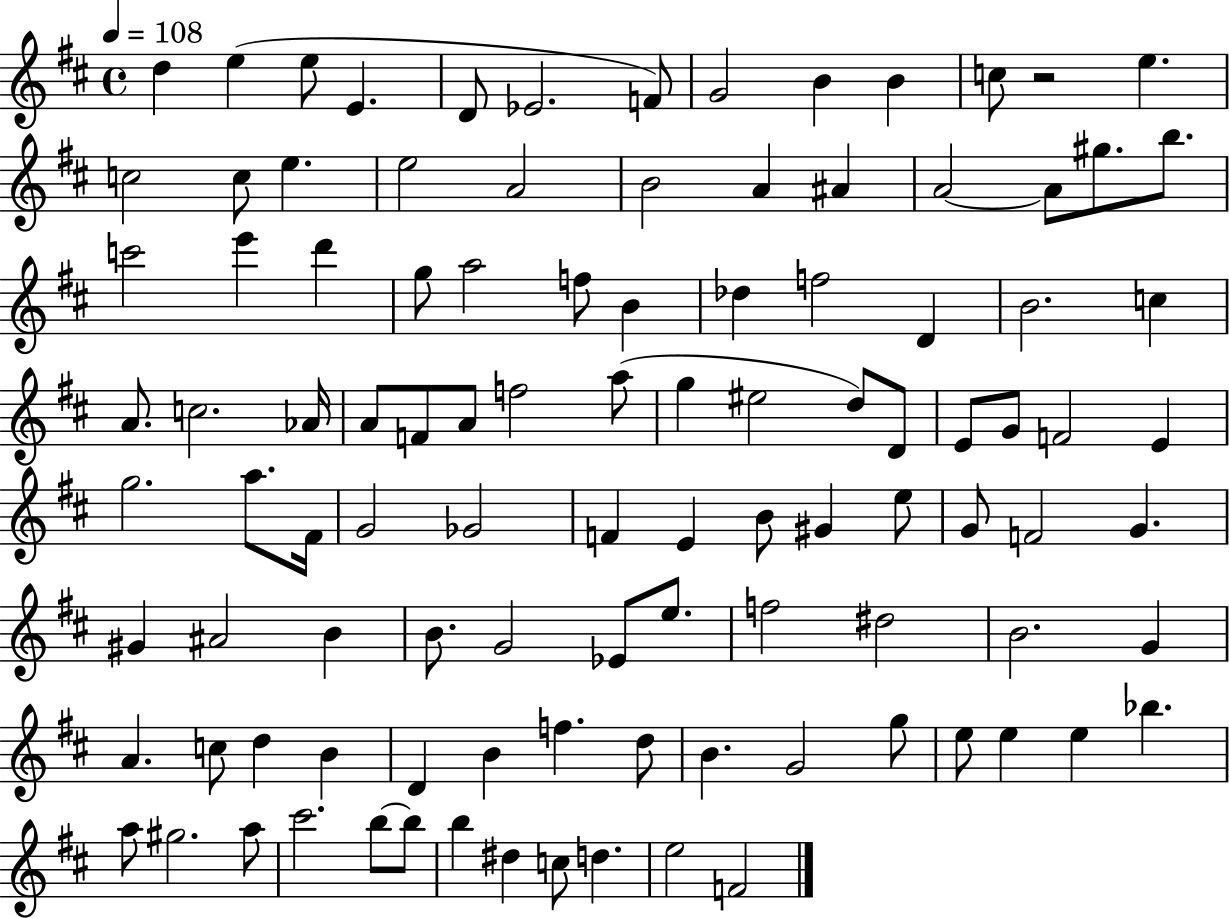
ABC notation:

X:1
T:
M:C
L:1/8
Q:1/4=108
K:D
d2 (e2 e E3 | D _E6 =F) | G4 B2 B2 | =c z4 e3 |
=c4 =c e3 | e4 A4 | B4 A2 ^A2 | A4- A ^g3/2 b3/2 |
=c'4 e'2 d'2 | g a4 =f B2 | _d2 =f4 =D2 | B6 =c2 |
A3/2 =c6 _A/2 | A =F A =f4 (a | g2 ^e4 d) D | E G =F4 E2 |
g6 a3/2 F/2 | G4 _G4 | =F2 E2 B ^G2 e | G =F4 G3 |
^G2 ^A4 B2 | B3/2 G4 _E =e3/2 | =f4 ^d4 | B6 G2 |
A3 =c d2 B2 | D2 B2 =f3 d | B3 G4 g | e e2 e2 _b3 |
a ^g6 a | c'6 b- b | b2 ^d2 =c =d3 | e4 =F4 |]